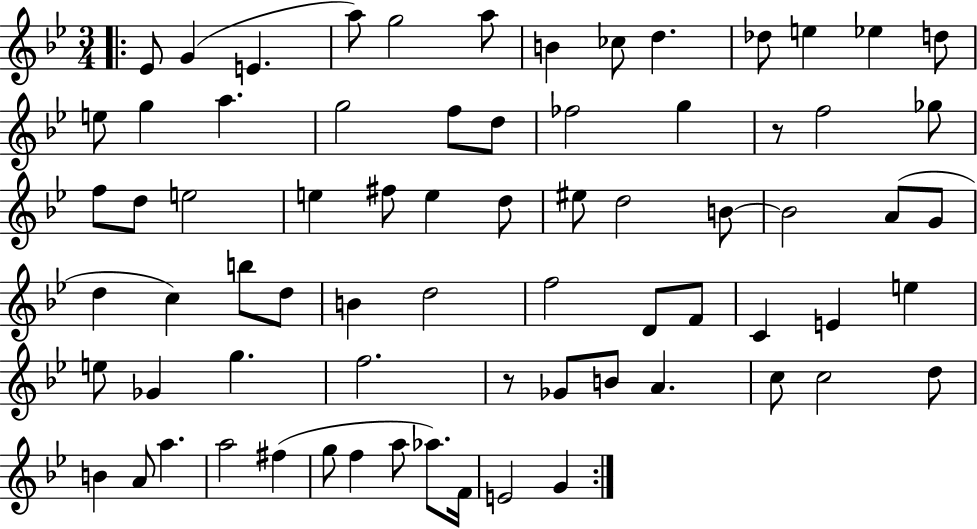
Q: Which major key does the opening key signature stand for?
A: Bb major